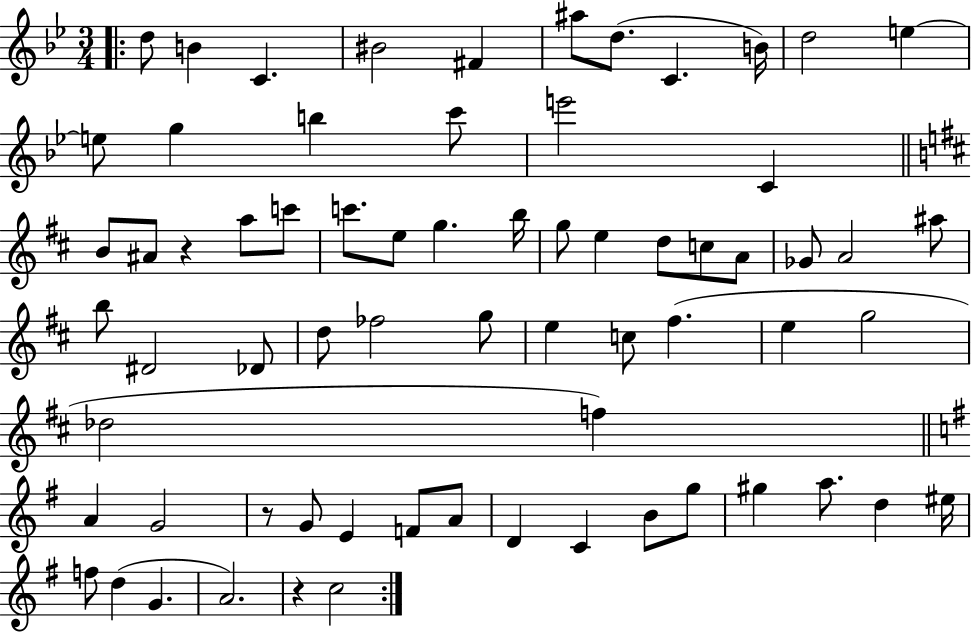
X:1
T:
M:3/4
L:1/8
K:Bb
|: d =B2 C3 | ^B4 ^F2 | ^a (d3/2 C3 =B/2) | d4 =e2- |
=e g2 =b2 c' | =e'4 C2 ||
K:D
B ^A z2 =a =c' | =c'3/2 e g3 b/2 | g e2 d =c A | _G A4 ^a |
b ^D4 _D | d _f4 g | e2 =c (f3 | e2 g4 |
_d4 =f2) ||
K:Em
A2 G4 | z G E2 =F A | D2 C2 B g | ^g2 a3/2 d2 ^e/2 |
=f (d2 G3 | A6) | z2 c4 :|